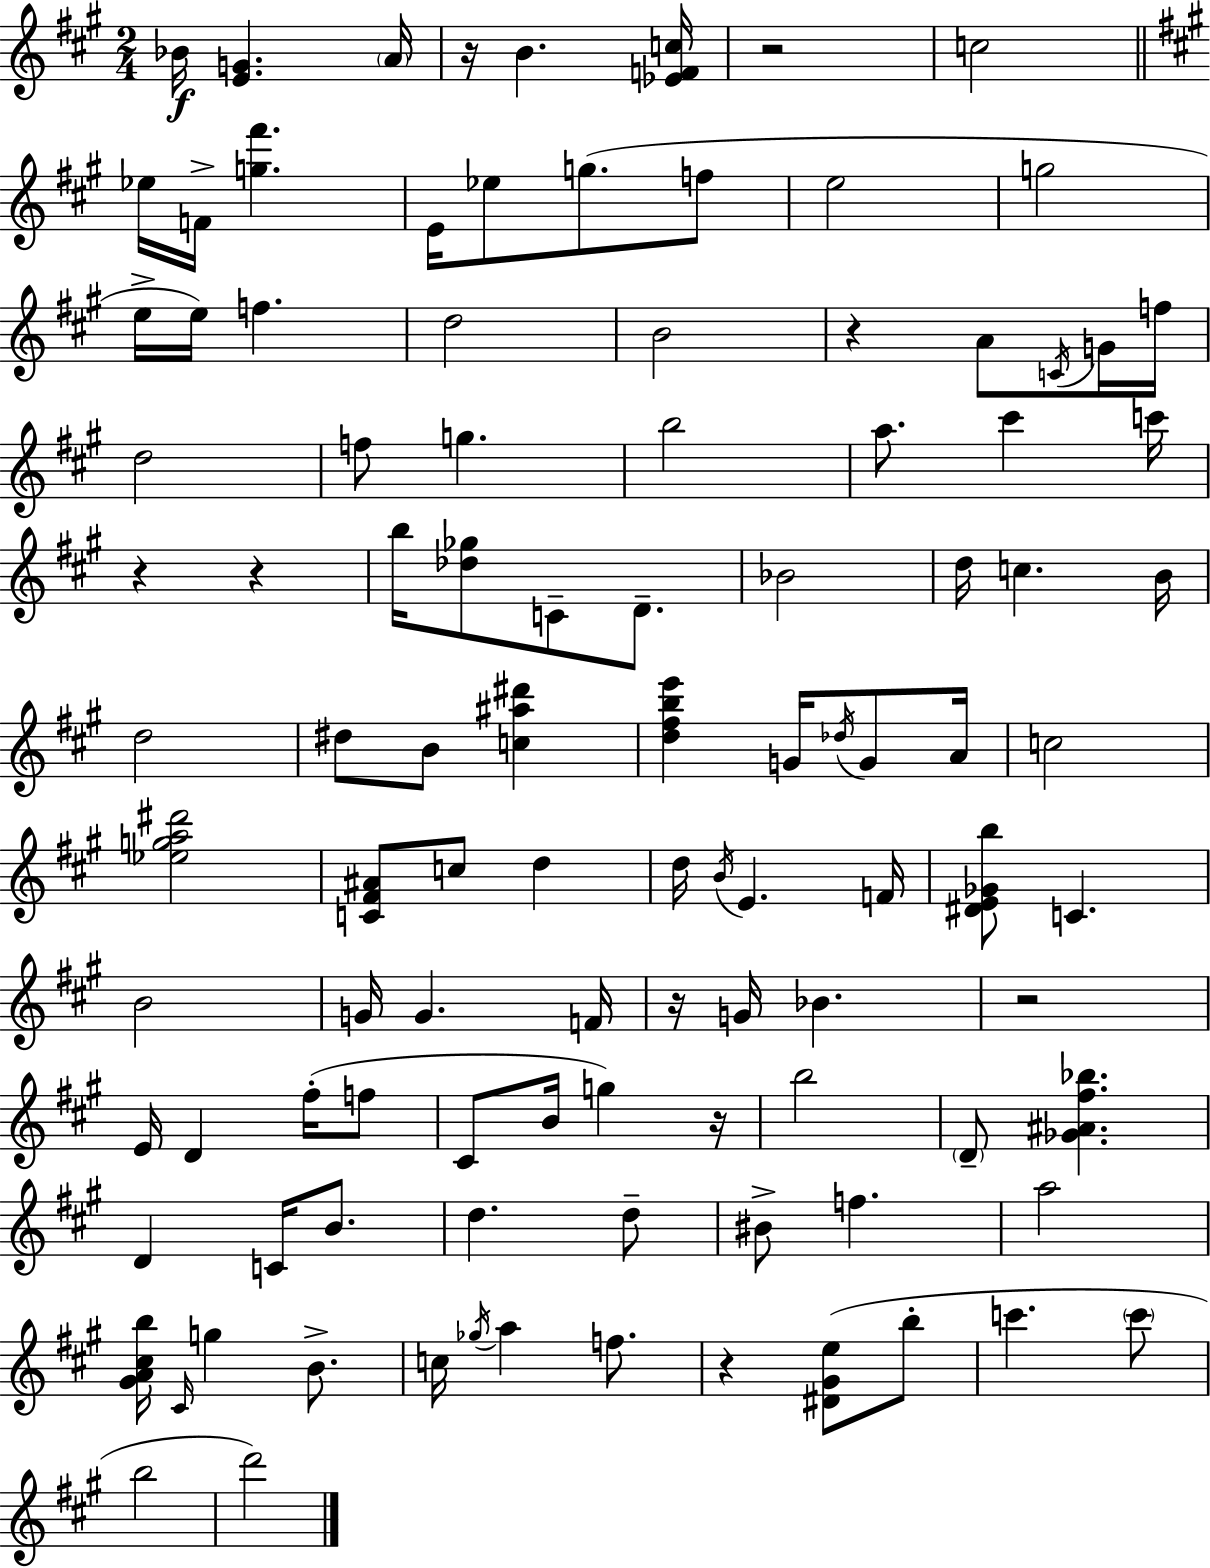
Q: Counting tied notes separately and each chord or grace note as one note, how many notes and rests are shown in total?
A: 106